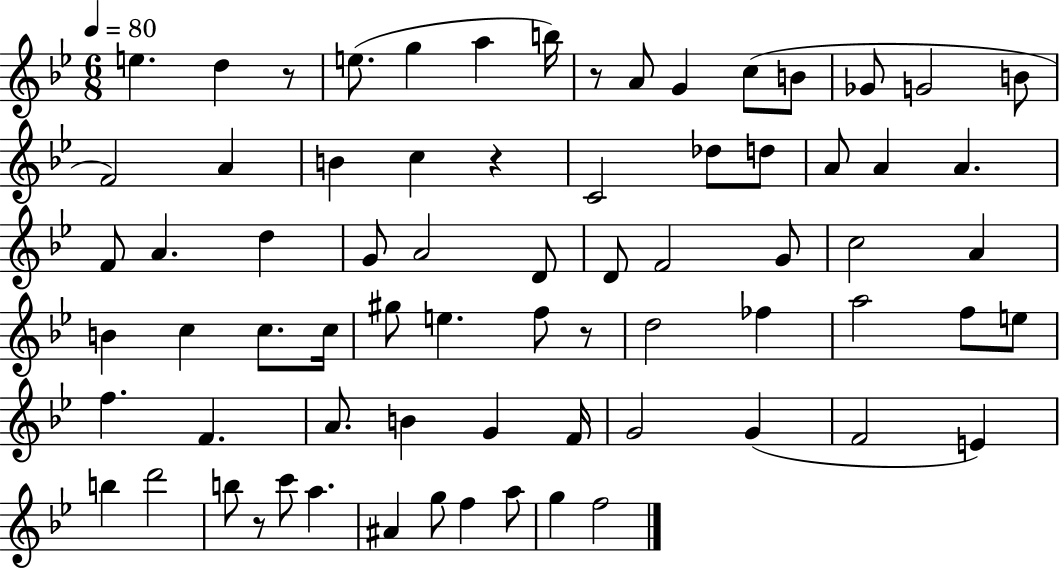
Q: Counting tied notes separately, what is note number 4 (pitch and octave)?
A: G5